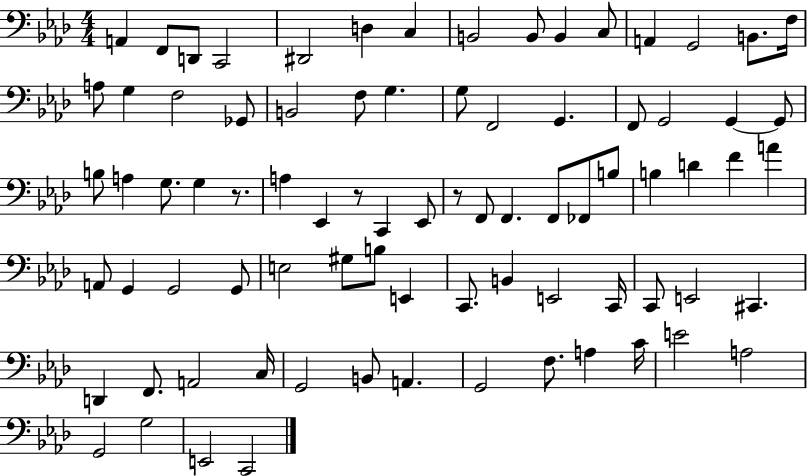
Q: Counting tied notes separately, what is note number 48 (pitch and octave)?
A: G2